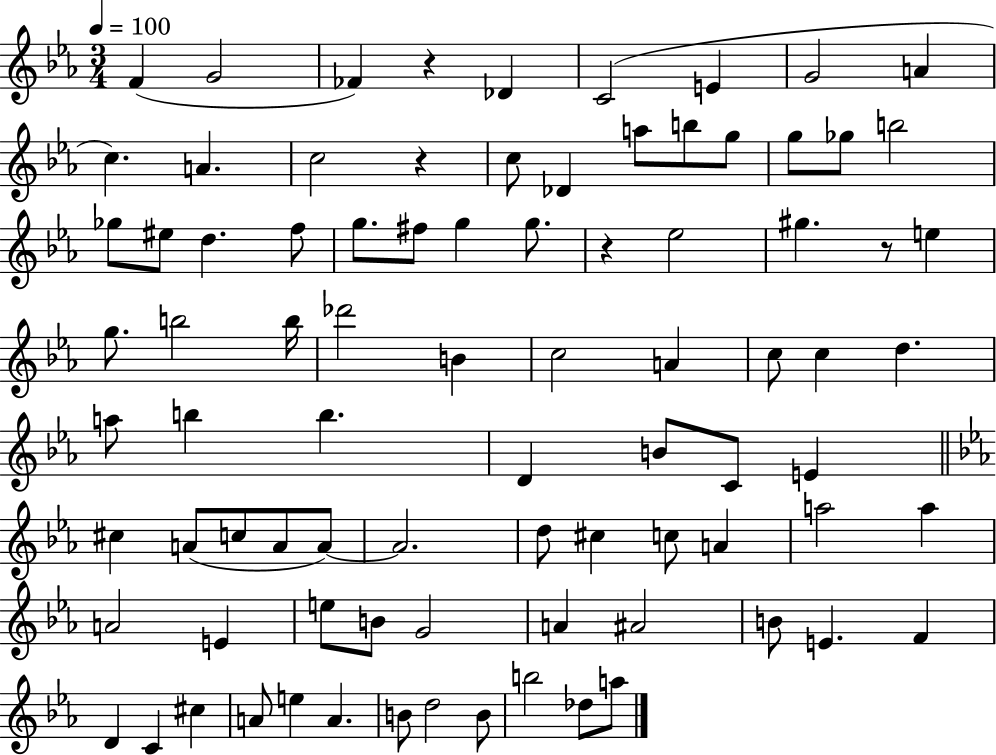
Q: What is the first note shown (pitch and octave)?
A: F4